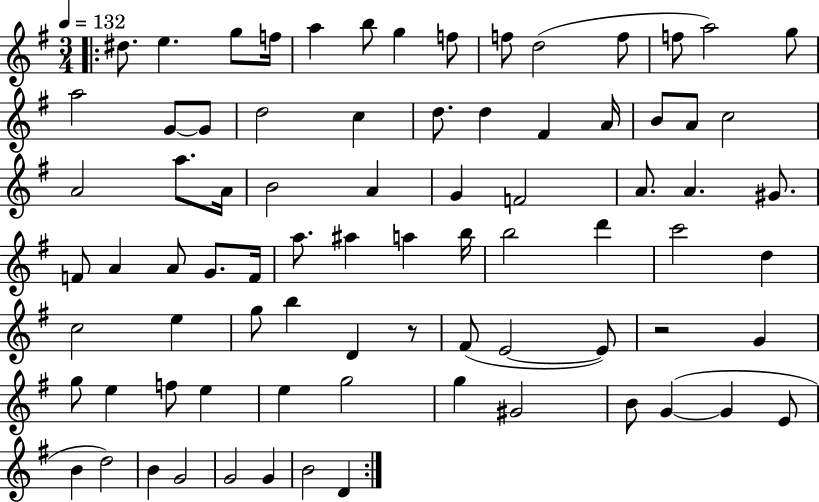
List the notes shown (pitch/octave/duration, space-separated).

D#5/e. E5/q. G5/e F5/s A5/q B5/e G5/q F5/e F5/e D5/h F5/e F5/e A5/h G5/e A5/h G4/e G4/e D5/h C5/q D5/e. D5/q F#4/q A4/s B4/e A4/e C5/h A4/h A5/e. A4/s B4/h A4/q G4/q F4/h A4/e. A4/q. G#4/e. F4/e A4/q A4/e G4/e. F4/s A5/e. A#5/q A5/q B5/s B5/h D6/q C6/h D5/q C5/h E5/q G5/e B5/q D4/q R/e F#4/e E4/h E4/e R/h G4/q G5/e E5/q F5/e E5/q E5/q G5/h G5/q G#4/h B4/e G4/q G4/q E4/e B4/q D5/h B4/q G4/h G4/h G4/q B4/h D4/q